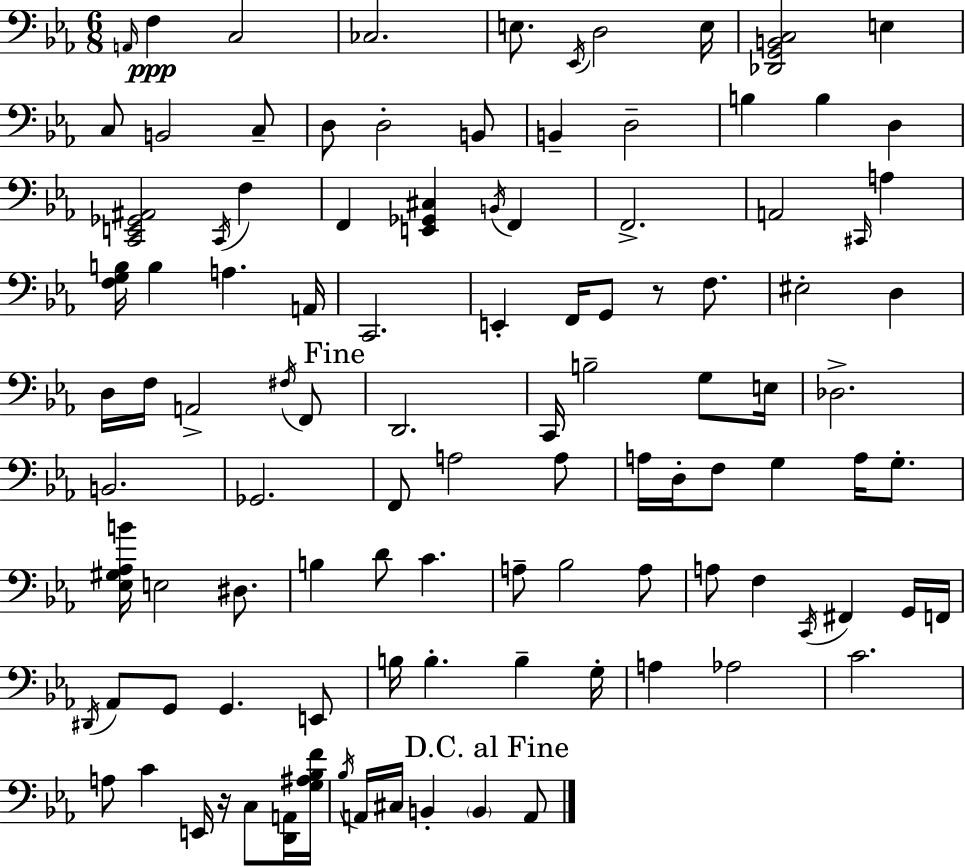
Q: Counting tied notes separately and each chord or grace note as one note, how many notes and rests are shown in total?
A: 106